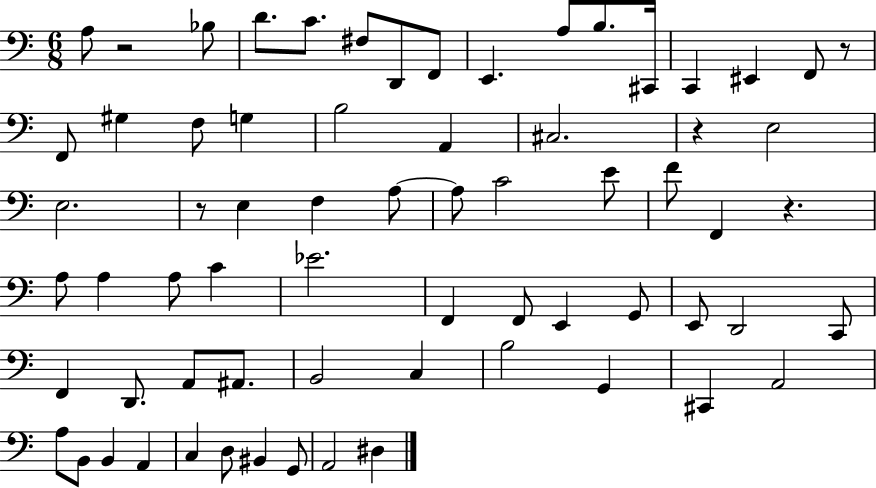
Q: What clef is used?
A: bass